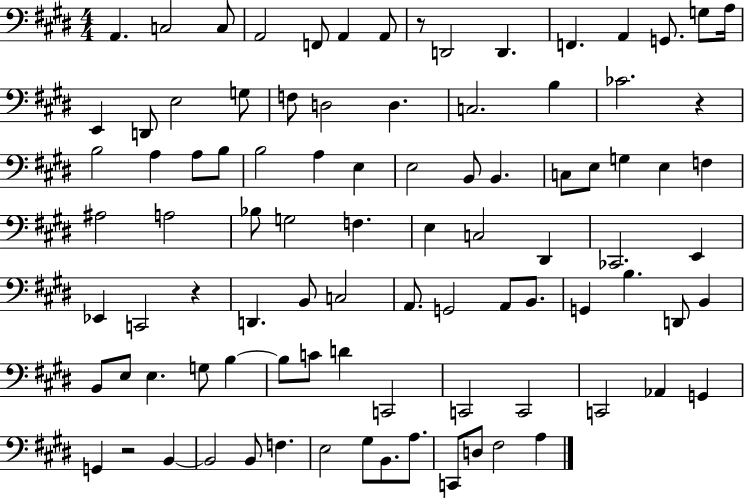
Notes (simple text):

A2/q. C3/h C3/e A2/h F2/e A2/q A2/e R/e D2/h D2/q. F2/q. A2/q G2/e. G3/e A3/s E2/q D2/e E3/h G3/e F3/e D3/h D3/q. C3/h. B3/q Cb4/h. R/q B3/h A3/q A3/e B3/e B3/h A3/q E3/q E3/h B2/e B2/q. C3/e E3/e G3/q E3/q F3/q A#3/h A3/h Bb3/e G3/h F3/q. E3/q C3/h D#2/q Cb2/h. E2/q Eb2/q C2/h R/q D2/q. B2/e C3/h A2/e. G2/h A2/e B2/e. G2/q B3/q. D2/e B2/q B2/e E3/e E3/q. G3/e B3/q B3/e C4/e D4/q C2/h C2/h C2/h C2/h Ab2/q G2/q G2/q R/h B2/q B2/h B2/e F3/q. E3/h G#3/e B2/e. A3/e. C2/e D3/e F#3/h A3/q